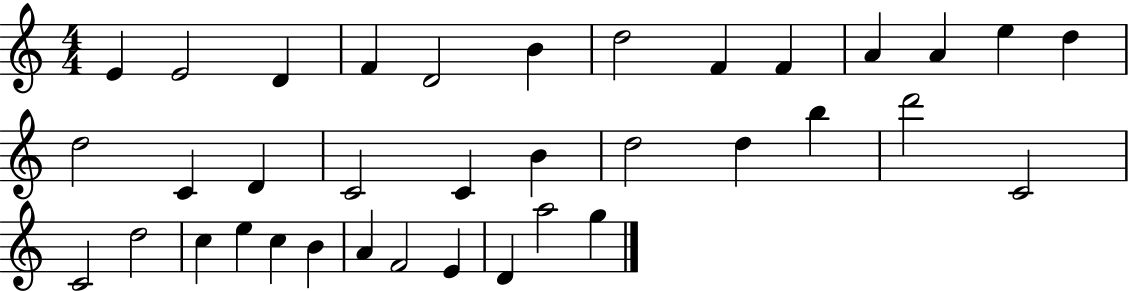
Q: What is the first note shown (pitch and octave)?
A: E4